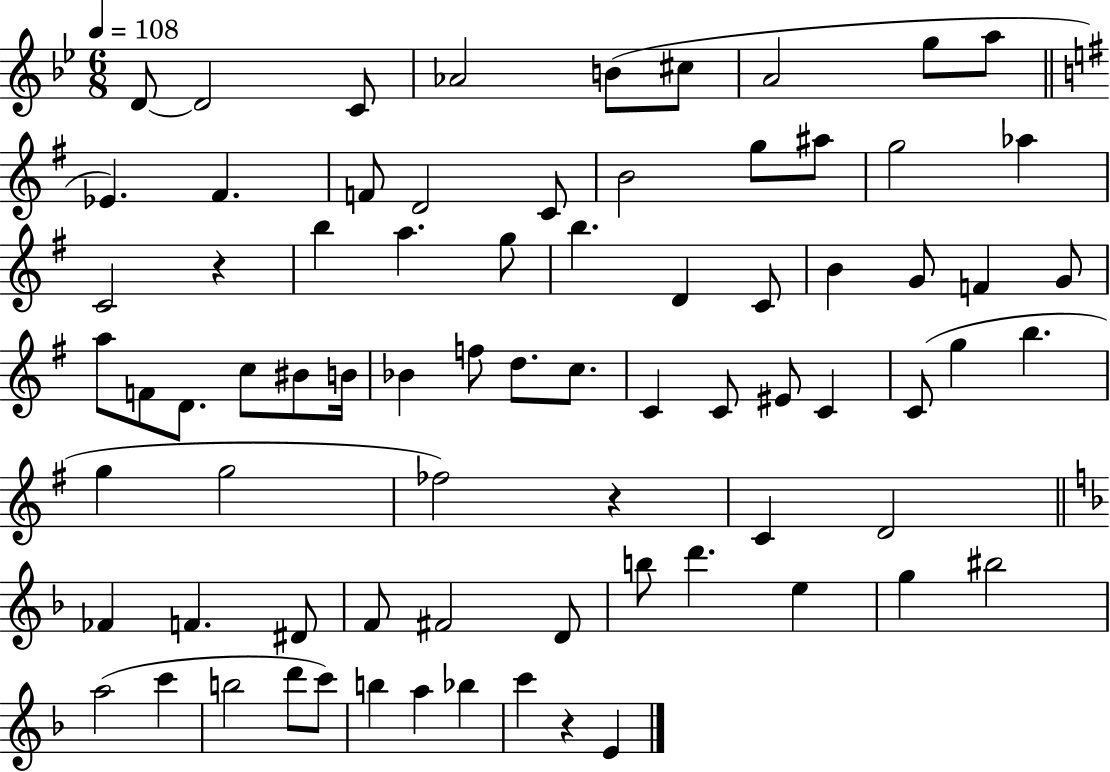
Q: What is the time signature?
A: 6/8